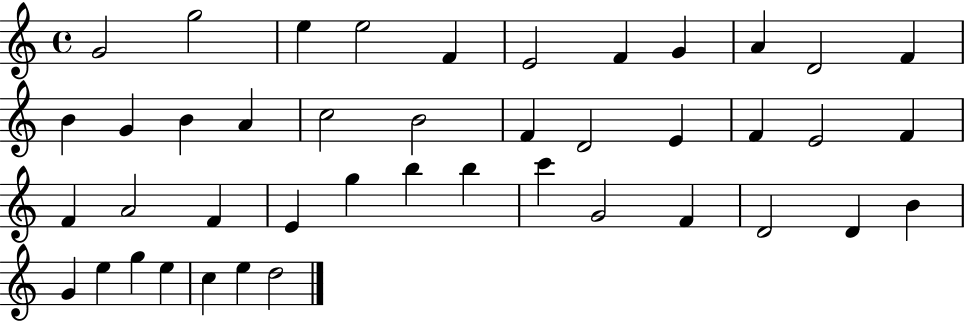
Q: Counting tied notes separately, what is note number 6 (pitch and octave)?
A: E4